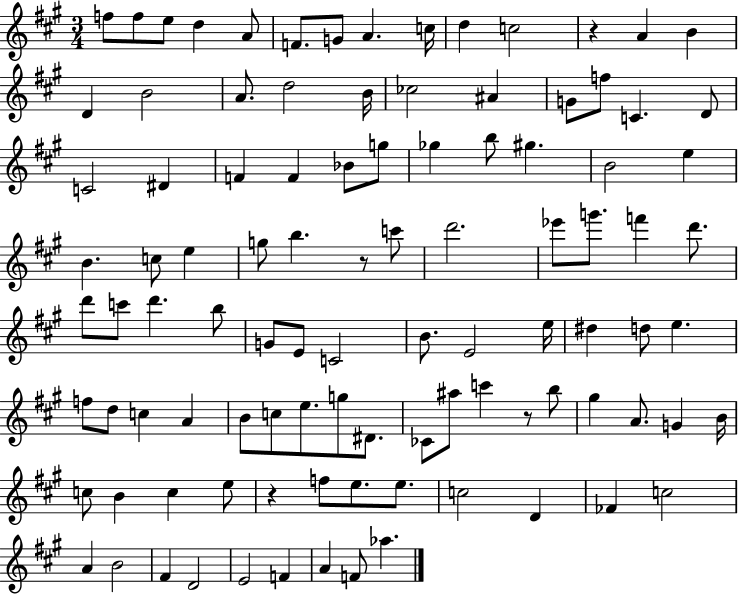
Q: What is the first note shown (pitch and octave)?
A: F5